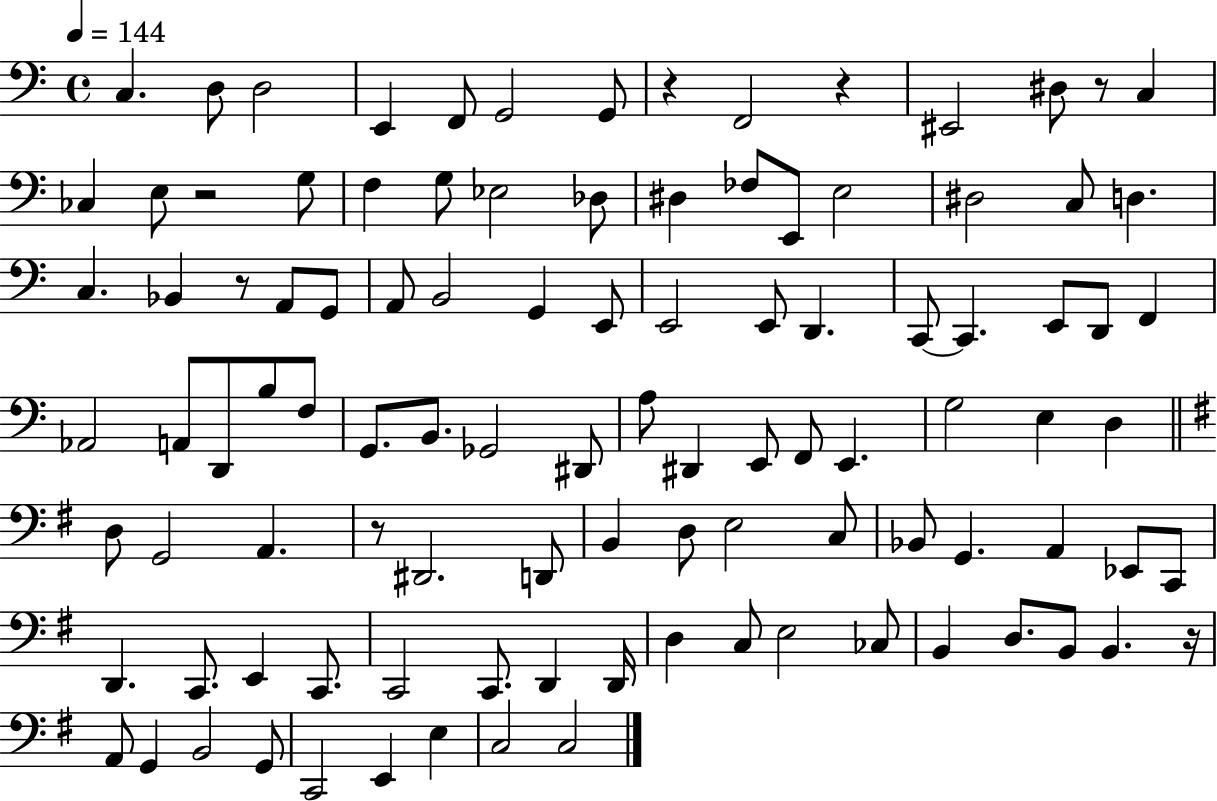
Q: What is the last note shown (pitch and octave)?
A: C3